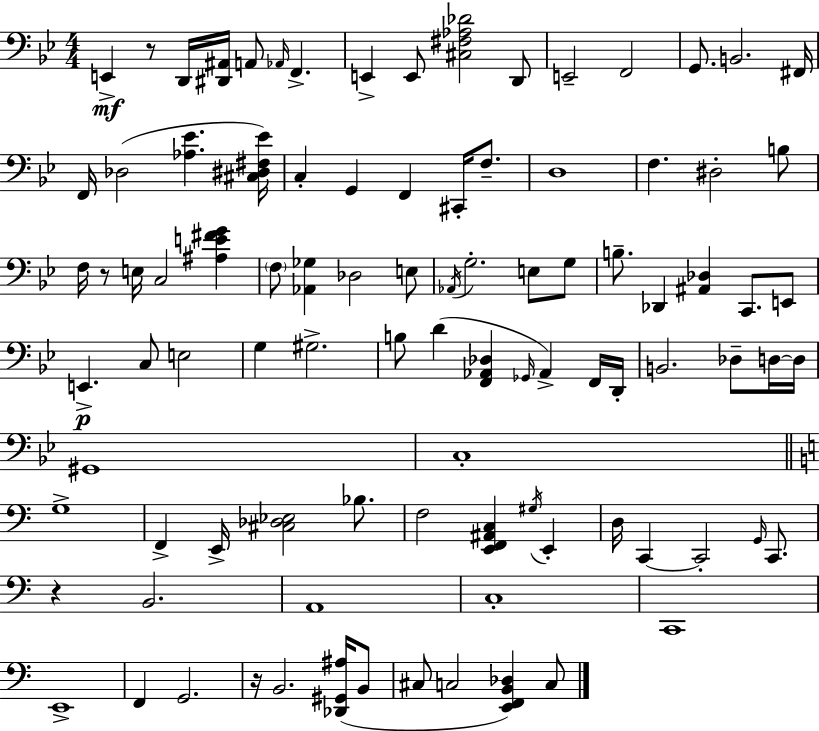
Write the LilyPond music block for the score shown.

{
  \clef bass
  \numericTimeSignature
  \time 4/4
  \key bes \major
  e,4->\mf r8 d,16 <dis, ais,>16 a,8 \grace { aes,16 } f,4.-> | e,4-> e,8 <cis fis aes des'>2 d,8 | e,2-- f,2 | g,8. b,2. fis,16 | \break f,16 des2( <aes ees'>4. <cis dis fis ees'>16) | c4-. g,4 f,4 cis,16-. f8.-- | d1 | f4. dis2-. b8 | \break f16 r8 e16 c2 <ais e' fis' g'>4 | \parenthesize f8 <aes, ges>4 des2 e8 | \acciaccatura { aes,16 } g2.-. e8 g8 | b8.-- des,4 <ais, des>4 c,8. e,8 | \break e,4.->\p c8 e2 | g4 gis2.-> | b8 d'4( <f, aes, des>4 \grace { ges,16 }) aes,4-> f,16 d,16-. | b,2. des8-- d16~ d16 | \break gis,1 | c1-. | \bar "||" \break \key c \major g1-> | f,4-> e,16-> <cis des ees>2 bes8. | f2 <e, f, ais, c>4 \acciaccatura { gis16 } e,4-. | d16 c,4~ c,2-. \grace { g,16 } c,8. | \break r4 b,2. | a,1 | c1-. | c,1 | \break e,1-> | f,4 g,2. | r16 b,2. <des, gis, ais>16( b,8 | cis8 c2 <e, f, b, des>4) c8 | \break \bar "|."
}